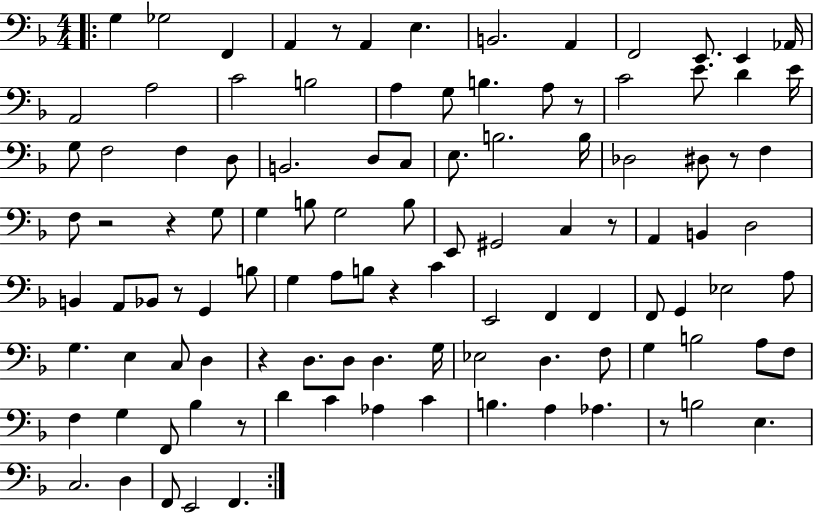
G3/q Gb3/h F2/q A2/q R/e A2/q E3/q. B2/h. A2/q F2/h E2/e. E2/q Ab2/s A2/h A3/h C4/h B3/h A3/q G3/e B3/q. A3/e R/e C4/h E4/e. D4/q E4/s G3/e F3/h F3/q D3/e B2/h. D3/e C3/e E3/e. B3/h. B3/s Db3/h D#3/e R/e F3/q F3/e R/h R/q G3/e G3/q B3/e G3/h B3/e E2/e G#2/h C3/q R/e A2/q B2/q D3/h B2/q A2/e Bb2/e R/e G2/q B3/e G3/q A3/e B3/e R/q C4/q E2/h F2/q F2/q F2/e G2/q Eb3/h A3/e G3/q. E3/q C3/e D3/q R/q D3/e. D3/e D3/q. G3/s Eb3/h D3/q. F3/e G3/q B3/h A3/e F3/e F3/q G3/q F2/e Bb3/q R/e D4/q C4/q Ab3/q C4/q B3/q. A3/q Ab3/q. R/e B3/h E3/q. C3/h. D3/q F2/e E2/h F2/q.